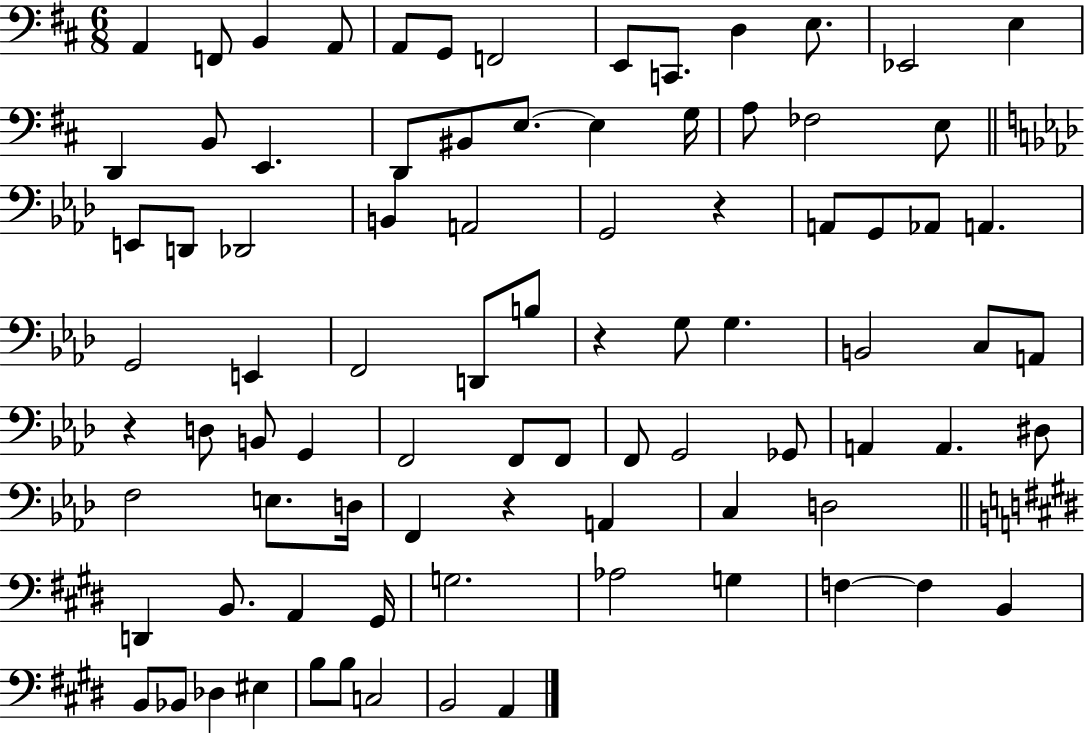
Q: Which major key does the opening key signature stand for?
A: D major